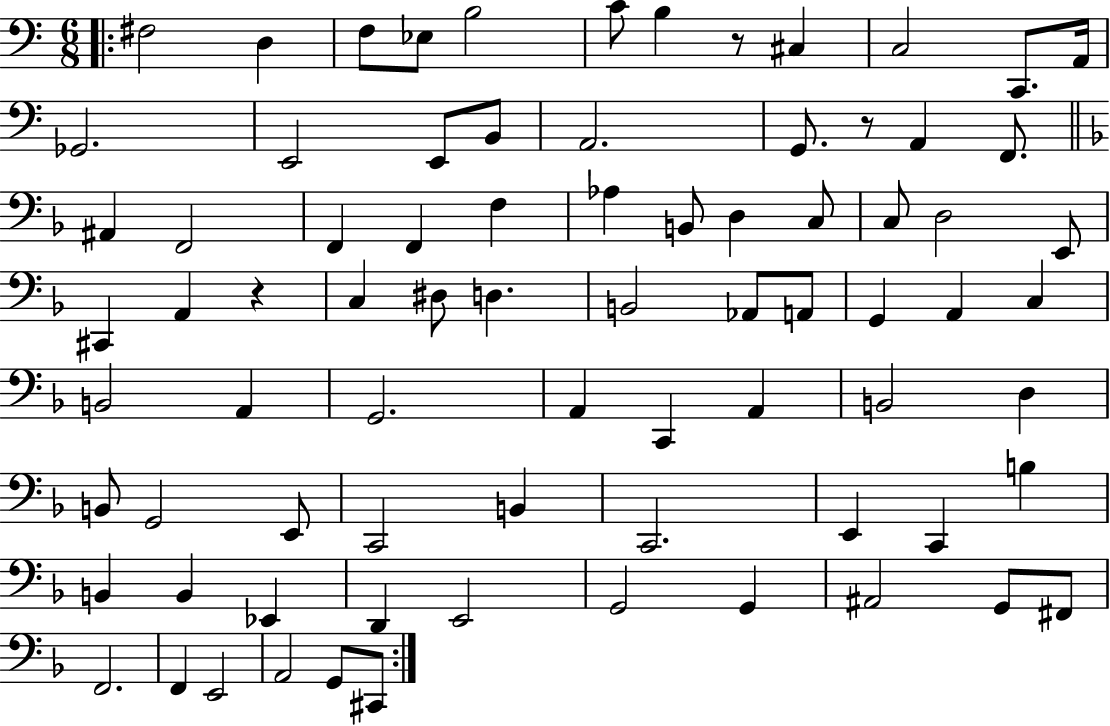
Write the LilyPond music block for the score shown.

{
  \clef bass
  \numericTimeSignature
  \time 6/8
  \key c \major
  \repeat volta 2 { \bar ".|:" fis2 d4 | f8 ees8 b2 | c'8 b4 r8 cis4 | c2 c,8. a,16 | \break ges,2. | e,2 e,8 b,8 | a,2. | g,8. r8 a,4 f,8. | \break \bar "||" \break \key f \major ais,4 f,2 | f,4 f,4 f4 | aes4 b,8 d4 c8 | c8 d2 e,8 | \break cis,4 a,4 r4 | c4 dis8 d4. | b,2 aes,8 a,8 | g,4 a,4 c4 | \break b,2 a,4 | g,2. | a,4 c,4 a,4 | b,2 d4 | \break b,8 g,2 e,8 | c,2 b,4 | c,2. | e,4 c,4 b4 | \break b,4 b,4 ees,4 | d,4 e,2 | g,2 g,4 | ais,2 g,8 fis,8 | \break f,2. | f,4 e,2 | a,2 g,8 cis,8 | }
}